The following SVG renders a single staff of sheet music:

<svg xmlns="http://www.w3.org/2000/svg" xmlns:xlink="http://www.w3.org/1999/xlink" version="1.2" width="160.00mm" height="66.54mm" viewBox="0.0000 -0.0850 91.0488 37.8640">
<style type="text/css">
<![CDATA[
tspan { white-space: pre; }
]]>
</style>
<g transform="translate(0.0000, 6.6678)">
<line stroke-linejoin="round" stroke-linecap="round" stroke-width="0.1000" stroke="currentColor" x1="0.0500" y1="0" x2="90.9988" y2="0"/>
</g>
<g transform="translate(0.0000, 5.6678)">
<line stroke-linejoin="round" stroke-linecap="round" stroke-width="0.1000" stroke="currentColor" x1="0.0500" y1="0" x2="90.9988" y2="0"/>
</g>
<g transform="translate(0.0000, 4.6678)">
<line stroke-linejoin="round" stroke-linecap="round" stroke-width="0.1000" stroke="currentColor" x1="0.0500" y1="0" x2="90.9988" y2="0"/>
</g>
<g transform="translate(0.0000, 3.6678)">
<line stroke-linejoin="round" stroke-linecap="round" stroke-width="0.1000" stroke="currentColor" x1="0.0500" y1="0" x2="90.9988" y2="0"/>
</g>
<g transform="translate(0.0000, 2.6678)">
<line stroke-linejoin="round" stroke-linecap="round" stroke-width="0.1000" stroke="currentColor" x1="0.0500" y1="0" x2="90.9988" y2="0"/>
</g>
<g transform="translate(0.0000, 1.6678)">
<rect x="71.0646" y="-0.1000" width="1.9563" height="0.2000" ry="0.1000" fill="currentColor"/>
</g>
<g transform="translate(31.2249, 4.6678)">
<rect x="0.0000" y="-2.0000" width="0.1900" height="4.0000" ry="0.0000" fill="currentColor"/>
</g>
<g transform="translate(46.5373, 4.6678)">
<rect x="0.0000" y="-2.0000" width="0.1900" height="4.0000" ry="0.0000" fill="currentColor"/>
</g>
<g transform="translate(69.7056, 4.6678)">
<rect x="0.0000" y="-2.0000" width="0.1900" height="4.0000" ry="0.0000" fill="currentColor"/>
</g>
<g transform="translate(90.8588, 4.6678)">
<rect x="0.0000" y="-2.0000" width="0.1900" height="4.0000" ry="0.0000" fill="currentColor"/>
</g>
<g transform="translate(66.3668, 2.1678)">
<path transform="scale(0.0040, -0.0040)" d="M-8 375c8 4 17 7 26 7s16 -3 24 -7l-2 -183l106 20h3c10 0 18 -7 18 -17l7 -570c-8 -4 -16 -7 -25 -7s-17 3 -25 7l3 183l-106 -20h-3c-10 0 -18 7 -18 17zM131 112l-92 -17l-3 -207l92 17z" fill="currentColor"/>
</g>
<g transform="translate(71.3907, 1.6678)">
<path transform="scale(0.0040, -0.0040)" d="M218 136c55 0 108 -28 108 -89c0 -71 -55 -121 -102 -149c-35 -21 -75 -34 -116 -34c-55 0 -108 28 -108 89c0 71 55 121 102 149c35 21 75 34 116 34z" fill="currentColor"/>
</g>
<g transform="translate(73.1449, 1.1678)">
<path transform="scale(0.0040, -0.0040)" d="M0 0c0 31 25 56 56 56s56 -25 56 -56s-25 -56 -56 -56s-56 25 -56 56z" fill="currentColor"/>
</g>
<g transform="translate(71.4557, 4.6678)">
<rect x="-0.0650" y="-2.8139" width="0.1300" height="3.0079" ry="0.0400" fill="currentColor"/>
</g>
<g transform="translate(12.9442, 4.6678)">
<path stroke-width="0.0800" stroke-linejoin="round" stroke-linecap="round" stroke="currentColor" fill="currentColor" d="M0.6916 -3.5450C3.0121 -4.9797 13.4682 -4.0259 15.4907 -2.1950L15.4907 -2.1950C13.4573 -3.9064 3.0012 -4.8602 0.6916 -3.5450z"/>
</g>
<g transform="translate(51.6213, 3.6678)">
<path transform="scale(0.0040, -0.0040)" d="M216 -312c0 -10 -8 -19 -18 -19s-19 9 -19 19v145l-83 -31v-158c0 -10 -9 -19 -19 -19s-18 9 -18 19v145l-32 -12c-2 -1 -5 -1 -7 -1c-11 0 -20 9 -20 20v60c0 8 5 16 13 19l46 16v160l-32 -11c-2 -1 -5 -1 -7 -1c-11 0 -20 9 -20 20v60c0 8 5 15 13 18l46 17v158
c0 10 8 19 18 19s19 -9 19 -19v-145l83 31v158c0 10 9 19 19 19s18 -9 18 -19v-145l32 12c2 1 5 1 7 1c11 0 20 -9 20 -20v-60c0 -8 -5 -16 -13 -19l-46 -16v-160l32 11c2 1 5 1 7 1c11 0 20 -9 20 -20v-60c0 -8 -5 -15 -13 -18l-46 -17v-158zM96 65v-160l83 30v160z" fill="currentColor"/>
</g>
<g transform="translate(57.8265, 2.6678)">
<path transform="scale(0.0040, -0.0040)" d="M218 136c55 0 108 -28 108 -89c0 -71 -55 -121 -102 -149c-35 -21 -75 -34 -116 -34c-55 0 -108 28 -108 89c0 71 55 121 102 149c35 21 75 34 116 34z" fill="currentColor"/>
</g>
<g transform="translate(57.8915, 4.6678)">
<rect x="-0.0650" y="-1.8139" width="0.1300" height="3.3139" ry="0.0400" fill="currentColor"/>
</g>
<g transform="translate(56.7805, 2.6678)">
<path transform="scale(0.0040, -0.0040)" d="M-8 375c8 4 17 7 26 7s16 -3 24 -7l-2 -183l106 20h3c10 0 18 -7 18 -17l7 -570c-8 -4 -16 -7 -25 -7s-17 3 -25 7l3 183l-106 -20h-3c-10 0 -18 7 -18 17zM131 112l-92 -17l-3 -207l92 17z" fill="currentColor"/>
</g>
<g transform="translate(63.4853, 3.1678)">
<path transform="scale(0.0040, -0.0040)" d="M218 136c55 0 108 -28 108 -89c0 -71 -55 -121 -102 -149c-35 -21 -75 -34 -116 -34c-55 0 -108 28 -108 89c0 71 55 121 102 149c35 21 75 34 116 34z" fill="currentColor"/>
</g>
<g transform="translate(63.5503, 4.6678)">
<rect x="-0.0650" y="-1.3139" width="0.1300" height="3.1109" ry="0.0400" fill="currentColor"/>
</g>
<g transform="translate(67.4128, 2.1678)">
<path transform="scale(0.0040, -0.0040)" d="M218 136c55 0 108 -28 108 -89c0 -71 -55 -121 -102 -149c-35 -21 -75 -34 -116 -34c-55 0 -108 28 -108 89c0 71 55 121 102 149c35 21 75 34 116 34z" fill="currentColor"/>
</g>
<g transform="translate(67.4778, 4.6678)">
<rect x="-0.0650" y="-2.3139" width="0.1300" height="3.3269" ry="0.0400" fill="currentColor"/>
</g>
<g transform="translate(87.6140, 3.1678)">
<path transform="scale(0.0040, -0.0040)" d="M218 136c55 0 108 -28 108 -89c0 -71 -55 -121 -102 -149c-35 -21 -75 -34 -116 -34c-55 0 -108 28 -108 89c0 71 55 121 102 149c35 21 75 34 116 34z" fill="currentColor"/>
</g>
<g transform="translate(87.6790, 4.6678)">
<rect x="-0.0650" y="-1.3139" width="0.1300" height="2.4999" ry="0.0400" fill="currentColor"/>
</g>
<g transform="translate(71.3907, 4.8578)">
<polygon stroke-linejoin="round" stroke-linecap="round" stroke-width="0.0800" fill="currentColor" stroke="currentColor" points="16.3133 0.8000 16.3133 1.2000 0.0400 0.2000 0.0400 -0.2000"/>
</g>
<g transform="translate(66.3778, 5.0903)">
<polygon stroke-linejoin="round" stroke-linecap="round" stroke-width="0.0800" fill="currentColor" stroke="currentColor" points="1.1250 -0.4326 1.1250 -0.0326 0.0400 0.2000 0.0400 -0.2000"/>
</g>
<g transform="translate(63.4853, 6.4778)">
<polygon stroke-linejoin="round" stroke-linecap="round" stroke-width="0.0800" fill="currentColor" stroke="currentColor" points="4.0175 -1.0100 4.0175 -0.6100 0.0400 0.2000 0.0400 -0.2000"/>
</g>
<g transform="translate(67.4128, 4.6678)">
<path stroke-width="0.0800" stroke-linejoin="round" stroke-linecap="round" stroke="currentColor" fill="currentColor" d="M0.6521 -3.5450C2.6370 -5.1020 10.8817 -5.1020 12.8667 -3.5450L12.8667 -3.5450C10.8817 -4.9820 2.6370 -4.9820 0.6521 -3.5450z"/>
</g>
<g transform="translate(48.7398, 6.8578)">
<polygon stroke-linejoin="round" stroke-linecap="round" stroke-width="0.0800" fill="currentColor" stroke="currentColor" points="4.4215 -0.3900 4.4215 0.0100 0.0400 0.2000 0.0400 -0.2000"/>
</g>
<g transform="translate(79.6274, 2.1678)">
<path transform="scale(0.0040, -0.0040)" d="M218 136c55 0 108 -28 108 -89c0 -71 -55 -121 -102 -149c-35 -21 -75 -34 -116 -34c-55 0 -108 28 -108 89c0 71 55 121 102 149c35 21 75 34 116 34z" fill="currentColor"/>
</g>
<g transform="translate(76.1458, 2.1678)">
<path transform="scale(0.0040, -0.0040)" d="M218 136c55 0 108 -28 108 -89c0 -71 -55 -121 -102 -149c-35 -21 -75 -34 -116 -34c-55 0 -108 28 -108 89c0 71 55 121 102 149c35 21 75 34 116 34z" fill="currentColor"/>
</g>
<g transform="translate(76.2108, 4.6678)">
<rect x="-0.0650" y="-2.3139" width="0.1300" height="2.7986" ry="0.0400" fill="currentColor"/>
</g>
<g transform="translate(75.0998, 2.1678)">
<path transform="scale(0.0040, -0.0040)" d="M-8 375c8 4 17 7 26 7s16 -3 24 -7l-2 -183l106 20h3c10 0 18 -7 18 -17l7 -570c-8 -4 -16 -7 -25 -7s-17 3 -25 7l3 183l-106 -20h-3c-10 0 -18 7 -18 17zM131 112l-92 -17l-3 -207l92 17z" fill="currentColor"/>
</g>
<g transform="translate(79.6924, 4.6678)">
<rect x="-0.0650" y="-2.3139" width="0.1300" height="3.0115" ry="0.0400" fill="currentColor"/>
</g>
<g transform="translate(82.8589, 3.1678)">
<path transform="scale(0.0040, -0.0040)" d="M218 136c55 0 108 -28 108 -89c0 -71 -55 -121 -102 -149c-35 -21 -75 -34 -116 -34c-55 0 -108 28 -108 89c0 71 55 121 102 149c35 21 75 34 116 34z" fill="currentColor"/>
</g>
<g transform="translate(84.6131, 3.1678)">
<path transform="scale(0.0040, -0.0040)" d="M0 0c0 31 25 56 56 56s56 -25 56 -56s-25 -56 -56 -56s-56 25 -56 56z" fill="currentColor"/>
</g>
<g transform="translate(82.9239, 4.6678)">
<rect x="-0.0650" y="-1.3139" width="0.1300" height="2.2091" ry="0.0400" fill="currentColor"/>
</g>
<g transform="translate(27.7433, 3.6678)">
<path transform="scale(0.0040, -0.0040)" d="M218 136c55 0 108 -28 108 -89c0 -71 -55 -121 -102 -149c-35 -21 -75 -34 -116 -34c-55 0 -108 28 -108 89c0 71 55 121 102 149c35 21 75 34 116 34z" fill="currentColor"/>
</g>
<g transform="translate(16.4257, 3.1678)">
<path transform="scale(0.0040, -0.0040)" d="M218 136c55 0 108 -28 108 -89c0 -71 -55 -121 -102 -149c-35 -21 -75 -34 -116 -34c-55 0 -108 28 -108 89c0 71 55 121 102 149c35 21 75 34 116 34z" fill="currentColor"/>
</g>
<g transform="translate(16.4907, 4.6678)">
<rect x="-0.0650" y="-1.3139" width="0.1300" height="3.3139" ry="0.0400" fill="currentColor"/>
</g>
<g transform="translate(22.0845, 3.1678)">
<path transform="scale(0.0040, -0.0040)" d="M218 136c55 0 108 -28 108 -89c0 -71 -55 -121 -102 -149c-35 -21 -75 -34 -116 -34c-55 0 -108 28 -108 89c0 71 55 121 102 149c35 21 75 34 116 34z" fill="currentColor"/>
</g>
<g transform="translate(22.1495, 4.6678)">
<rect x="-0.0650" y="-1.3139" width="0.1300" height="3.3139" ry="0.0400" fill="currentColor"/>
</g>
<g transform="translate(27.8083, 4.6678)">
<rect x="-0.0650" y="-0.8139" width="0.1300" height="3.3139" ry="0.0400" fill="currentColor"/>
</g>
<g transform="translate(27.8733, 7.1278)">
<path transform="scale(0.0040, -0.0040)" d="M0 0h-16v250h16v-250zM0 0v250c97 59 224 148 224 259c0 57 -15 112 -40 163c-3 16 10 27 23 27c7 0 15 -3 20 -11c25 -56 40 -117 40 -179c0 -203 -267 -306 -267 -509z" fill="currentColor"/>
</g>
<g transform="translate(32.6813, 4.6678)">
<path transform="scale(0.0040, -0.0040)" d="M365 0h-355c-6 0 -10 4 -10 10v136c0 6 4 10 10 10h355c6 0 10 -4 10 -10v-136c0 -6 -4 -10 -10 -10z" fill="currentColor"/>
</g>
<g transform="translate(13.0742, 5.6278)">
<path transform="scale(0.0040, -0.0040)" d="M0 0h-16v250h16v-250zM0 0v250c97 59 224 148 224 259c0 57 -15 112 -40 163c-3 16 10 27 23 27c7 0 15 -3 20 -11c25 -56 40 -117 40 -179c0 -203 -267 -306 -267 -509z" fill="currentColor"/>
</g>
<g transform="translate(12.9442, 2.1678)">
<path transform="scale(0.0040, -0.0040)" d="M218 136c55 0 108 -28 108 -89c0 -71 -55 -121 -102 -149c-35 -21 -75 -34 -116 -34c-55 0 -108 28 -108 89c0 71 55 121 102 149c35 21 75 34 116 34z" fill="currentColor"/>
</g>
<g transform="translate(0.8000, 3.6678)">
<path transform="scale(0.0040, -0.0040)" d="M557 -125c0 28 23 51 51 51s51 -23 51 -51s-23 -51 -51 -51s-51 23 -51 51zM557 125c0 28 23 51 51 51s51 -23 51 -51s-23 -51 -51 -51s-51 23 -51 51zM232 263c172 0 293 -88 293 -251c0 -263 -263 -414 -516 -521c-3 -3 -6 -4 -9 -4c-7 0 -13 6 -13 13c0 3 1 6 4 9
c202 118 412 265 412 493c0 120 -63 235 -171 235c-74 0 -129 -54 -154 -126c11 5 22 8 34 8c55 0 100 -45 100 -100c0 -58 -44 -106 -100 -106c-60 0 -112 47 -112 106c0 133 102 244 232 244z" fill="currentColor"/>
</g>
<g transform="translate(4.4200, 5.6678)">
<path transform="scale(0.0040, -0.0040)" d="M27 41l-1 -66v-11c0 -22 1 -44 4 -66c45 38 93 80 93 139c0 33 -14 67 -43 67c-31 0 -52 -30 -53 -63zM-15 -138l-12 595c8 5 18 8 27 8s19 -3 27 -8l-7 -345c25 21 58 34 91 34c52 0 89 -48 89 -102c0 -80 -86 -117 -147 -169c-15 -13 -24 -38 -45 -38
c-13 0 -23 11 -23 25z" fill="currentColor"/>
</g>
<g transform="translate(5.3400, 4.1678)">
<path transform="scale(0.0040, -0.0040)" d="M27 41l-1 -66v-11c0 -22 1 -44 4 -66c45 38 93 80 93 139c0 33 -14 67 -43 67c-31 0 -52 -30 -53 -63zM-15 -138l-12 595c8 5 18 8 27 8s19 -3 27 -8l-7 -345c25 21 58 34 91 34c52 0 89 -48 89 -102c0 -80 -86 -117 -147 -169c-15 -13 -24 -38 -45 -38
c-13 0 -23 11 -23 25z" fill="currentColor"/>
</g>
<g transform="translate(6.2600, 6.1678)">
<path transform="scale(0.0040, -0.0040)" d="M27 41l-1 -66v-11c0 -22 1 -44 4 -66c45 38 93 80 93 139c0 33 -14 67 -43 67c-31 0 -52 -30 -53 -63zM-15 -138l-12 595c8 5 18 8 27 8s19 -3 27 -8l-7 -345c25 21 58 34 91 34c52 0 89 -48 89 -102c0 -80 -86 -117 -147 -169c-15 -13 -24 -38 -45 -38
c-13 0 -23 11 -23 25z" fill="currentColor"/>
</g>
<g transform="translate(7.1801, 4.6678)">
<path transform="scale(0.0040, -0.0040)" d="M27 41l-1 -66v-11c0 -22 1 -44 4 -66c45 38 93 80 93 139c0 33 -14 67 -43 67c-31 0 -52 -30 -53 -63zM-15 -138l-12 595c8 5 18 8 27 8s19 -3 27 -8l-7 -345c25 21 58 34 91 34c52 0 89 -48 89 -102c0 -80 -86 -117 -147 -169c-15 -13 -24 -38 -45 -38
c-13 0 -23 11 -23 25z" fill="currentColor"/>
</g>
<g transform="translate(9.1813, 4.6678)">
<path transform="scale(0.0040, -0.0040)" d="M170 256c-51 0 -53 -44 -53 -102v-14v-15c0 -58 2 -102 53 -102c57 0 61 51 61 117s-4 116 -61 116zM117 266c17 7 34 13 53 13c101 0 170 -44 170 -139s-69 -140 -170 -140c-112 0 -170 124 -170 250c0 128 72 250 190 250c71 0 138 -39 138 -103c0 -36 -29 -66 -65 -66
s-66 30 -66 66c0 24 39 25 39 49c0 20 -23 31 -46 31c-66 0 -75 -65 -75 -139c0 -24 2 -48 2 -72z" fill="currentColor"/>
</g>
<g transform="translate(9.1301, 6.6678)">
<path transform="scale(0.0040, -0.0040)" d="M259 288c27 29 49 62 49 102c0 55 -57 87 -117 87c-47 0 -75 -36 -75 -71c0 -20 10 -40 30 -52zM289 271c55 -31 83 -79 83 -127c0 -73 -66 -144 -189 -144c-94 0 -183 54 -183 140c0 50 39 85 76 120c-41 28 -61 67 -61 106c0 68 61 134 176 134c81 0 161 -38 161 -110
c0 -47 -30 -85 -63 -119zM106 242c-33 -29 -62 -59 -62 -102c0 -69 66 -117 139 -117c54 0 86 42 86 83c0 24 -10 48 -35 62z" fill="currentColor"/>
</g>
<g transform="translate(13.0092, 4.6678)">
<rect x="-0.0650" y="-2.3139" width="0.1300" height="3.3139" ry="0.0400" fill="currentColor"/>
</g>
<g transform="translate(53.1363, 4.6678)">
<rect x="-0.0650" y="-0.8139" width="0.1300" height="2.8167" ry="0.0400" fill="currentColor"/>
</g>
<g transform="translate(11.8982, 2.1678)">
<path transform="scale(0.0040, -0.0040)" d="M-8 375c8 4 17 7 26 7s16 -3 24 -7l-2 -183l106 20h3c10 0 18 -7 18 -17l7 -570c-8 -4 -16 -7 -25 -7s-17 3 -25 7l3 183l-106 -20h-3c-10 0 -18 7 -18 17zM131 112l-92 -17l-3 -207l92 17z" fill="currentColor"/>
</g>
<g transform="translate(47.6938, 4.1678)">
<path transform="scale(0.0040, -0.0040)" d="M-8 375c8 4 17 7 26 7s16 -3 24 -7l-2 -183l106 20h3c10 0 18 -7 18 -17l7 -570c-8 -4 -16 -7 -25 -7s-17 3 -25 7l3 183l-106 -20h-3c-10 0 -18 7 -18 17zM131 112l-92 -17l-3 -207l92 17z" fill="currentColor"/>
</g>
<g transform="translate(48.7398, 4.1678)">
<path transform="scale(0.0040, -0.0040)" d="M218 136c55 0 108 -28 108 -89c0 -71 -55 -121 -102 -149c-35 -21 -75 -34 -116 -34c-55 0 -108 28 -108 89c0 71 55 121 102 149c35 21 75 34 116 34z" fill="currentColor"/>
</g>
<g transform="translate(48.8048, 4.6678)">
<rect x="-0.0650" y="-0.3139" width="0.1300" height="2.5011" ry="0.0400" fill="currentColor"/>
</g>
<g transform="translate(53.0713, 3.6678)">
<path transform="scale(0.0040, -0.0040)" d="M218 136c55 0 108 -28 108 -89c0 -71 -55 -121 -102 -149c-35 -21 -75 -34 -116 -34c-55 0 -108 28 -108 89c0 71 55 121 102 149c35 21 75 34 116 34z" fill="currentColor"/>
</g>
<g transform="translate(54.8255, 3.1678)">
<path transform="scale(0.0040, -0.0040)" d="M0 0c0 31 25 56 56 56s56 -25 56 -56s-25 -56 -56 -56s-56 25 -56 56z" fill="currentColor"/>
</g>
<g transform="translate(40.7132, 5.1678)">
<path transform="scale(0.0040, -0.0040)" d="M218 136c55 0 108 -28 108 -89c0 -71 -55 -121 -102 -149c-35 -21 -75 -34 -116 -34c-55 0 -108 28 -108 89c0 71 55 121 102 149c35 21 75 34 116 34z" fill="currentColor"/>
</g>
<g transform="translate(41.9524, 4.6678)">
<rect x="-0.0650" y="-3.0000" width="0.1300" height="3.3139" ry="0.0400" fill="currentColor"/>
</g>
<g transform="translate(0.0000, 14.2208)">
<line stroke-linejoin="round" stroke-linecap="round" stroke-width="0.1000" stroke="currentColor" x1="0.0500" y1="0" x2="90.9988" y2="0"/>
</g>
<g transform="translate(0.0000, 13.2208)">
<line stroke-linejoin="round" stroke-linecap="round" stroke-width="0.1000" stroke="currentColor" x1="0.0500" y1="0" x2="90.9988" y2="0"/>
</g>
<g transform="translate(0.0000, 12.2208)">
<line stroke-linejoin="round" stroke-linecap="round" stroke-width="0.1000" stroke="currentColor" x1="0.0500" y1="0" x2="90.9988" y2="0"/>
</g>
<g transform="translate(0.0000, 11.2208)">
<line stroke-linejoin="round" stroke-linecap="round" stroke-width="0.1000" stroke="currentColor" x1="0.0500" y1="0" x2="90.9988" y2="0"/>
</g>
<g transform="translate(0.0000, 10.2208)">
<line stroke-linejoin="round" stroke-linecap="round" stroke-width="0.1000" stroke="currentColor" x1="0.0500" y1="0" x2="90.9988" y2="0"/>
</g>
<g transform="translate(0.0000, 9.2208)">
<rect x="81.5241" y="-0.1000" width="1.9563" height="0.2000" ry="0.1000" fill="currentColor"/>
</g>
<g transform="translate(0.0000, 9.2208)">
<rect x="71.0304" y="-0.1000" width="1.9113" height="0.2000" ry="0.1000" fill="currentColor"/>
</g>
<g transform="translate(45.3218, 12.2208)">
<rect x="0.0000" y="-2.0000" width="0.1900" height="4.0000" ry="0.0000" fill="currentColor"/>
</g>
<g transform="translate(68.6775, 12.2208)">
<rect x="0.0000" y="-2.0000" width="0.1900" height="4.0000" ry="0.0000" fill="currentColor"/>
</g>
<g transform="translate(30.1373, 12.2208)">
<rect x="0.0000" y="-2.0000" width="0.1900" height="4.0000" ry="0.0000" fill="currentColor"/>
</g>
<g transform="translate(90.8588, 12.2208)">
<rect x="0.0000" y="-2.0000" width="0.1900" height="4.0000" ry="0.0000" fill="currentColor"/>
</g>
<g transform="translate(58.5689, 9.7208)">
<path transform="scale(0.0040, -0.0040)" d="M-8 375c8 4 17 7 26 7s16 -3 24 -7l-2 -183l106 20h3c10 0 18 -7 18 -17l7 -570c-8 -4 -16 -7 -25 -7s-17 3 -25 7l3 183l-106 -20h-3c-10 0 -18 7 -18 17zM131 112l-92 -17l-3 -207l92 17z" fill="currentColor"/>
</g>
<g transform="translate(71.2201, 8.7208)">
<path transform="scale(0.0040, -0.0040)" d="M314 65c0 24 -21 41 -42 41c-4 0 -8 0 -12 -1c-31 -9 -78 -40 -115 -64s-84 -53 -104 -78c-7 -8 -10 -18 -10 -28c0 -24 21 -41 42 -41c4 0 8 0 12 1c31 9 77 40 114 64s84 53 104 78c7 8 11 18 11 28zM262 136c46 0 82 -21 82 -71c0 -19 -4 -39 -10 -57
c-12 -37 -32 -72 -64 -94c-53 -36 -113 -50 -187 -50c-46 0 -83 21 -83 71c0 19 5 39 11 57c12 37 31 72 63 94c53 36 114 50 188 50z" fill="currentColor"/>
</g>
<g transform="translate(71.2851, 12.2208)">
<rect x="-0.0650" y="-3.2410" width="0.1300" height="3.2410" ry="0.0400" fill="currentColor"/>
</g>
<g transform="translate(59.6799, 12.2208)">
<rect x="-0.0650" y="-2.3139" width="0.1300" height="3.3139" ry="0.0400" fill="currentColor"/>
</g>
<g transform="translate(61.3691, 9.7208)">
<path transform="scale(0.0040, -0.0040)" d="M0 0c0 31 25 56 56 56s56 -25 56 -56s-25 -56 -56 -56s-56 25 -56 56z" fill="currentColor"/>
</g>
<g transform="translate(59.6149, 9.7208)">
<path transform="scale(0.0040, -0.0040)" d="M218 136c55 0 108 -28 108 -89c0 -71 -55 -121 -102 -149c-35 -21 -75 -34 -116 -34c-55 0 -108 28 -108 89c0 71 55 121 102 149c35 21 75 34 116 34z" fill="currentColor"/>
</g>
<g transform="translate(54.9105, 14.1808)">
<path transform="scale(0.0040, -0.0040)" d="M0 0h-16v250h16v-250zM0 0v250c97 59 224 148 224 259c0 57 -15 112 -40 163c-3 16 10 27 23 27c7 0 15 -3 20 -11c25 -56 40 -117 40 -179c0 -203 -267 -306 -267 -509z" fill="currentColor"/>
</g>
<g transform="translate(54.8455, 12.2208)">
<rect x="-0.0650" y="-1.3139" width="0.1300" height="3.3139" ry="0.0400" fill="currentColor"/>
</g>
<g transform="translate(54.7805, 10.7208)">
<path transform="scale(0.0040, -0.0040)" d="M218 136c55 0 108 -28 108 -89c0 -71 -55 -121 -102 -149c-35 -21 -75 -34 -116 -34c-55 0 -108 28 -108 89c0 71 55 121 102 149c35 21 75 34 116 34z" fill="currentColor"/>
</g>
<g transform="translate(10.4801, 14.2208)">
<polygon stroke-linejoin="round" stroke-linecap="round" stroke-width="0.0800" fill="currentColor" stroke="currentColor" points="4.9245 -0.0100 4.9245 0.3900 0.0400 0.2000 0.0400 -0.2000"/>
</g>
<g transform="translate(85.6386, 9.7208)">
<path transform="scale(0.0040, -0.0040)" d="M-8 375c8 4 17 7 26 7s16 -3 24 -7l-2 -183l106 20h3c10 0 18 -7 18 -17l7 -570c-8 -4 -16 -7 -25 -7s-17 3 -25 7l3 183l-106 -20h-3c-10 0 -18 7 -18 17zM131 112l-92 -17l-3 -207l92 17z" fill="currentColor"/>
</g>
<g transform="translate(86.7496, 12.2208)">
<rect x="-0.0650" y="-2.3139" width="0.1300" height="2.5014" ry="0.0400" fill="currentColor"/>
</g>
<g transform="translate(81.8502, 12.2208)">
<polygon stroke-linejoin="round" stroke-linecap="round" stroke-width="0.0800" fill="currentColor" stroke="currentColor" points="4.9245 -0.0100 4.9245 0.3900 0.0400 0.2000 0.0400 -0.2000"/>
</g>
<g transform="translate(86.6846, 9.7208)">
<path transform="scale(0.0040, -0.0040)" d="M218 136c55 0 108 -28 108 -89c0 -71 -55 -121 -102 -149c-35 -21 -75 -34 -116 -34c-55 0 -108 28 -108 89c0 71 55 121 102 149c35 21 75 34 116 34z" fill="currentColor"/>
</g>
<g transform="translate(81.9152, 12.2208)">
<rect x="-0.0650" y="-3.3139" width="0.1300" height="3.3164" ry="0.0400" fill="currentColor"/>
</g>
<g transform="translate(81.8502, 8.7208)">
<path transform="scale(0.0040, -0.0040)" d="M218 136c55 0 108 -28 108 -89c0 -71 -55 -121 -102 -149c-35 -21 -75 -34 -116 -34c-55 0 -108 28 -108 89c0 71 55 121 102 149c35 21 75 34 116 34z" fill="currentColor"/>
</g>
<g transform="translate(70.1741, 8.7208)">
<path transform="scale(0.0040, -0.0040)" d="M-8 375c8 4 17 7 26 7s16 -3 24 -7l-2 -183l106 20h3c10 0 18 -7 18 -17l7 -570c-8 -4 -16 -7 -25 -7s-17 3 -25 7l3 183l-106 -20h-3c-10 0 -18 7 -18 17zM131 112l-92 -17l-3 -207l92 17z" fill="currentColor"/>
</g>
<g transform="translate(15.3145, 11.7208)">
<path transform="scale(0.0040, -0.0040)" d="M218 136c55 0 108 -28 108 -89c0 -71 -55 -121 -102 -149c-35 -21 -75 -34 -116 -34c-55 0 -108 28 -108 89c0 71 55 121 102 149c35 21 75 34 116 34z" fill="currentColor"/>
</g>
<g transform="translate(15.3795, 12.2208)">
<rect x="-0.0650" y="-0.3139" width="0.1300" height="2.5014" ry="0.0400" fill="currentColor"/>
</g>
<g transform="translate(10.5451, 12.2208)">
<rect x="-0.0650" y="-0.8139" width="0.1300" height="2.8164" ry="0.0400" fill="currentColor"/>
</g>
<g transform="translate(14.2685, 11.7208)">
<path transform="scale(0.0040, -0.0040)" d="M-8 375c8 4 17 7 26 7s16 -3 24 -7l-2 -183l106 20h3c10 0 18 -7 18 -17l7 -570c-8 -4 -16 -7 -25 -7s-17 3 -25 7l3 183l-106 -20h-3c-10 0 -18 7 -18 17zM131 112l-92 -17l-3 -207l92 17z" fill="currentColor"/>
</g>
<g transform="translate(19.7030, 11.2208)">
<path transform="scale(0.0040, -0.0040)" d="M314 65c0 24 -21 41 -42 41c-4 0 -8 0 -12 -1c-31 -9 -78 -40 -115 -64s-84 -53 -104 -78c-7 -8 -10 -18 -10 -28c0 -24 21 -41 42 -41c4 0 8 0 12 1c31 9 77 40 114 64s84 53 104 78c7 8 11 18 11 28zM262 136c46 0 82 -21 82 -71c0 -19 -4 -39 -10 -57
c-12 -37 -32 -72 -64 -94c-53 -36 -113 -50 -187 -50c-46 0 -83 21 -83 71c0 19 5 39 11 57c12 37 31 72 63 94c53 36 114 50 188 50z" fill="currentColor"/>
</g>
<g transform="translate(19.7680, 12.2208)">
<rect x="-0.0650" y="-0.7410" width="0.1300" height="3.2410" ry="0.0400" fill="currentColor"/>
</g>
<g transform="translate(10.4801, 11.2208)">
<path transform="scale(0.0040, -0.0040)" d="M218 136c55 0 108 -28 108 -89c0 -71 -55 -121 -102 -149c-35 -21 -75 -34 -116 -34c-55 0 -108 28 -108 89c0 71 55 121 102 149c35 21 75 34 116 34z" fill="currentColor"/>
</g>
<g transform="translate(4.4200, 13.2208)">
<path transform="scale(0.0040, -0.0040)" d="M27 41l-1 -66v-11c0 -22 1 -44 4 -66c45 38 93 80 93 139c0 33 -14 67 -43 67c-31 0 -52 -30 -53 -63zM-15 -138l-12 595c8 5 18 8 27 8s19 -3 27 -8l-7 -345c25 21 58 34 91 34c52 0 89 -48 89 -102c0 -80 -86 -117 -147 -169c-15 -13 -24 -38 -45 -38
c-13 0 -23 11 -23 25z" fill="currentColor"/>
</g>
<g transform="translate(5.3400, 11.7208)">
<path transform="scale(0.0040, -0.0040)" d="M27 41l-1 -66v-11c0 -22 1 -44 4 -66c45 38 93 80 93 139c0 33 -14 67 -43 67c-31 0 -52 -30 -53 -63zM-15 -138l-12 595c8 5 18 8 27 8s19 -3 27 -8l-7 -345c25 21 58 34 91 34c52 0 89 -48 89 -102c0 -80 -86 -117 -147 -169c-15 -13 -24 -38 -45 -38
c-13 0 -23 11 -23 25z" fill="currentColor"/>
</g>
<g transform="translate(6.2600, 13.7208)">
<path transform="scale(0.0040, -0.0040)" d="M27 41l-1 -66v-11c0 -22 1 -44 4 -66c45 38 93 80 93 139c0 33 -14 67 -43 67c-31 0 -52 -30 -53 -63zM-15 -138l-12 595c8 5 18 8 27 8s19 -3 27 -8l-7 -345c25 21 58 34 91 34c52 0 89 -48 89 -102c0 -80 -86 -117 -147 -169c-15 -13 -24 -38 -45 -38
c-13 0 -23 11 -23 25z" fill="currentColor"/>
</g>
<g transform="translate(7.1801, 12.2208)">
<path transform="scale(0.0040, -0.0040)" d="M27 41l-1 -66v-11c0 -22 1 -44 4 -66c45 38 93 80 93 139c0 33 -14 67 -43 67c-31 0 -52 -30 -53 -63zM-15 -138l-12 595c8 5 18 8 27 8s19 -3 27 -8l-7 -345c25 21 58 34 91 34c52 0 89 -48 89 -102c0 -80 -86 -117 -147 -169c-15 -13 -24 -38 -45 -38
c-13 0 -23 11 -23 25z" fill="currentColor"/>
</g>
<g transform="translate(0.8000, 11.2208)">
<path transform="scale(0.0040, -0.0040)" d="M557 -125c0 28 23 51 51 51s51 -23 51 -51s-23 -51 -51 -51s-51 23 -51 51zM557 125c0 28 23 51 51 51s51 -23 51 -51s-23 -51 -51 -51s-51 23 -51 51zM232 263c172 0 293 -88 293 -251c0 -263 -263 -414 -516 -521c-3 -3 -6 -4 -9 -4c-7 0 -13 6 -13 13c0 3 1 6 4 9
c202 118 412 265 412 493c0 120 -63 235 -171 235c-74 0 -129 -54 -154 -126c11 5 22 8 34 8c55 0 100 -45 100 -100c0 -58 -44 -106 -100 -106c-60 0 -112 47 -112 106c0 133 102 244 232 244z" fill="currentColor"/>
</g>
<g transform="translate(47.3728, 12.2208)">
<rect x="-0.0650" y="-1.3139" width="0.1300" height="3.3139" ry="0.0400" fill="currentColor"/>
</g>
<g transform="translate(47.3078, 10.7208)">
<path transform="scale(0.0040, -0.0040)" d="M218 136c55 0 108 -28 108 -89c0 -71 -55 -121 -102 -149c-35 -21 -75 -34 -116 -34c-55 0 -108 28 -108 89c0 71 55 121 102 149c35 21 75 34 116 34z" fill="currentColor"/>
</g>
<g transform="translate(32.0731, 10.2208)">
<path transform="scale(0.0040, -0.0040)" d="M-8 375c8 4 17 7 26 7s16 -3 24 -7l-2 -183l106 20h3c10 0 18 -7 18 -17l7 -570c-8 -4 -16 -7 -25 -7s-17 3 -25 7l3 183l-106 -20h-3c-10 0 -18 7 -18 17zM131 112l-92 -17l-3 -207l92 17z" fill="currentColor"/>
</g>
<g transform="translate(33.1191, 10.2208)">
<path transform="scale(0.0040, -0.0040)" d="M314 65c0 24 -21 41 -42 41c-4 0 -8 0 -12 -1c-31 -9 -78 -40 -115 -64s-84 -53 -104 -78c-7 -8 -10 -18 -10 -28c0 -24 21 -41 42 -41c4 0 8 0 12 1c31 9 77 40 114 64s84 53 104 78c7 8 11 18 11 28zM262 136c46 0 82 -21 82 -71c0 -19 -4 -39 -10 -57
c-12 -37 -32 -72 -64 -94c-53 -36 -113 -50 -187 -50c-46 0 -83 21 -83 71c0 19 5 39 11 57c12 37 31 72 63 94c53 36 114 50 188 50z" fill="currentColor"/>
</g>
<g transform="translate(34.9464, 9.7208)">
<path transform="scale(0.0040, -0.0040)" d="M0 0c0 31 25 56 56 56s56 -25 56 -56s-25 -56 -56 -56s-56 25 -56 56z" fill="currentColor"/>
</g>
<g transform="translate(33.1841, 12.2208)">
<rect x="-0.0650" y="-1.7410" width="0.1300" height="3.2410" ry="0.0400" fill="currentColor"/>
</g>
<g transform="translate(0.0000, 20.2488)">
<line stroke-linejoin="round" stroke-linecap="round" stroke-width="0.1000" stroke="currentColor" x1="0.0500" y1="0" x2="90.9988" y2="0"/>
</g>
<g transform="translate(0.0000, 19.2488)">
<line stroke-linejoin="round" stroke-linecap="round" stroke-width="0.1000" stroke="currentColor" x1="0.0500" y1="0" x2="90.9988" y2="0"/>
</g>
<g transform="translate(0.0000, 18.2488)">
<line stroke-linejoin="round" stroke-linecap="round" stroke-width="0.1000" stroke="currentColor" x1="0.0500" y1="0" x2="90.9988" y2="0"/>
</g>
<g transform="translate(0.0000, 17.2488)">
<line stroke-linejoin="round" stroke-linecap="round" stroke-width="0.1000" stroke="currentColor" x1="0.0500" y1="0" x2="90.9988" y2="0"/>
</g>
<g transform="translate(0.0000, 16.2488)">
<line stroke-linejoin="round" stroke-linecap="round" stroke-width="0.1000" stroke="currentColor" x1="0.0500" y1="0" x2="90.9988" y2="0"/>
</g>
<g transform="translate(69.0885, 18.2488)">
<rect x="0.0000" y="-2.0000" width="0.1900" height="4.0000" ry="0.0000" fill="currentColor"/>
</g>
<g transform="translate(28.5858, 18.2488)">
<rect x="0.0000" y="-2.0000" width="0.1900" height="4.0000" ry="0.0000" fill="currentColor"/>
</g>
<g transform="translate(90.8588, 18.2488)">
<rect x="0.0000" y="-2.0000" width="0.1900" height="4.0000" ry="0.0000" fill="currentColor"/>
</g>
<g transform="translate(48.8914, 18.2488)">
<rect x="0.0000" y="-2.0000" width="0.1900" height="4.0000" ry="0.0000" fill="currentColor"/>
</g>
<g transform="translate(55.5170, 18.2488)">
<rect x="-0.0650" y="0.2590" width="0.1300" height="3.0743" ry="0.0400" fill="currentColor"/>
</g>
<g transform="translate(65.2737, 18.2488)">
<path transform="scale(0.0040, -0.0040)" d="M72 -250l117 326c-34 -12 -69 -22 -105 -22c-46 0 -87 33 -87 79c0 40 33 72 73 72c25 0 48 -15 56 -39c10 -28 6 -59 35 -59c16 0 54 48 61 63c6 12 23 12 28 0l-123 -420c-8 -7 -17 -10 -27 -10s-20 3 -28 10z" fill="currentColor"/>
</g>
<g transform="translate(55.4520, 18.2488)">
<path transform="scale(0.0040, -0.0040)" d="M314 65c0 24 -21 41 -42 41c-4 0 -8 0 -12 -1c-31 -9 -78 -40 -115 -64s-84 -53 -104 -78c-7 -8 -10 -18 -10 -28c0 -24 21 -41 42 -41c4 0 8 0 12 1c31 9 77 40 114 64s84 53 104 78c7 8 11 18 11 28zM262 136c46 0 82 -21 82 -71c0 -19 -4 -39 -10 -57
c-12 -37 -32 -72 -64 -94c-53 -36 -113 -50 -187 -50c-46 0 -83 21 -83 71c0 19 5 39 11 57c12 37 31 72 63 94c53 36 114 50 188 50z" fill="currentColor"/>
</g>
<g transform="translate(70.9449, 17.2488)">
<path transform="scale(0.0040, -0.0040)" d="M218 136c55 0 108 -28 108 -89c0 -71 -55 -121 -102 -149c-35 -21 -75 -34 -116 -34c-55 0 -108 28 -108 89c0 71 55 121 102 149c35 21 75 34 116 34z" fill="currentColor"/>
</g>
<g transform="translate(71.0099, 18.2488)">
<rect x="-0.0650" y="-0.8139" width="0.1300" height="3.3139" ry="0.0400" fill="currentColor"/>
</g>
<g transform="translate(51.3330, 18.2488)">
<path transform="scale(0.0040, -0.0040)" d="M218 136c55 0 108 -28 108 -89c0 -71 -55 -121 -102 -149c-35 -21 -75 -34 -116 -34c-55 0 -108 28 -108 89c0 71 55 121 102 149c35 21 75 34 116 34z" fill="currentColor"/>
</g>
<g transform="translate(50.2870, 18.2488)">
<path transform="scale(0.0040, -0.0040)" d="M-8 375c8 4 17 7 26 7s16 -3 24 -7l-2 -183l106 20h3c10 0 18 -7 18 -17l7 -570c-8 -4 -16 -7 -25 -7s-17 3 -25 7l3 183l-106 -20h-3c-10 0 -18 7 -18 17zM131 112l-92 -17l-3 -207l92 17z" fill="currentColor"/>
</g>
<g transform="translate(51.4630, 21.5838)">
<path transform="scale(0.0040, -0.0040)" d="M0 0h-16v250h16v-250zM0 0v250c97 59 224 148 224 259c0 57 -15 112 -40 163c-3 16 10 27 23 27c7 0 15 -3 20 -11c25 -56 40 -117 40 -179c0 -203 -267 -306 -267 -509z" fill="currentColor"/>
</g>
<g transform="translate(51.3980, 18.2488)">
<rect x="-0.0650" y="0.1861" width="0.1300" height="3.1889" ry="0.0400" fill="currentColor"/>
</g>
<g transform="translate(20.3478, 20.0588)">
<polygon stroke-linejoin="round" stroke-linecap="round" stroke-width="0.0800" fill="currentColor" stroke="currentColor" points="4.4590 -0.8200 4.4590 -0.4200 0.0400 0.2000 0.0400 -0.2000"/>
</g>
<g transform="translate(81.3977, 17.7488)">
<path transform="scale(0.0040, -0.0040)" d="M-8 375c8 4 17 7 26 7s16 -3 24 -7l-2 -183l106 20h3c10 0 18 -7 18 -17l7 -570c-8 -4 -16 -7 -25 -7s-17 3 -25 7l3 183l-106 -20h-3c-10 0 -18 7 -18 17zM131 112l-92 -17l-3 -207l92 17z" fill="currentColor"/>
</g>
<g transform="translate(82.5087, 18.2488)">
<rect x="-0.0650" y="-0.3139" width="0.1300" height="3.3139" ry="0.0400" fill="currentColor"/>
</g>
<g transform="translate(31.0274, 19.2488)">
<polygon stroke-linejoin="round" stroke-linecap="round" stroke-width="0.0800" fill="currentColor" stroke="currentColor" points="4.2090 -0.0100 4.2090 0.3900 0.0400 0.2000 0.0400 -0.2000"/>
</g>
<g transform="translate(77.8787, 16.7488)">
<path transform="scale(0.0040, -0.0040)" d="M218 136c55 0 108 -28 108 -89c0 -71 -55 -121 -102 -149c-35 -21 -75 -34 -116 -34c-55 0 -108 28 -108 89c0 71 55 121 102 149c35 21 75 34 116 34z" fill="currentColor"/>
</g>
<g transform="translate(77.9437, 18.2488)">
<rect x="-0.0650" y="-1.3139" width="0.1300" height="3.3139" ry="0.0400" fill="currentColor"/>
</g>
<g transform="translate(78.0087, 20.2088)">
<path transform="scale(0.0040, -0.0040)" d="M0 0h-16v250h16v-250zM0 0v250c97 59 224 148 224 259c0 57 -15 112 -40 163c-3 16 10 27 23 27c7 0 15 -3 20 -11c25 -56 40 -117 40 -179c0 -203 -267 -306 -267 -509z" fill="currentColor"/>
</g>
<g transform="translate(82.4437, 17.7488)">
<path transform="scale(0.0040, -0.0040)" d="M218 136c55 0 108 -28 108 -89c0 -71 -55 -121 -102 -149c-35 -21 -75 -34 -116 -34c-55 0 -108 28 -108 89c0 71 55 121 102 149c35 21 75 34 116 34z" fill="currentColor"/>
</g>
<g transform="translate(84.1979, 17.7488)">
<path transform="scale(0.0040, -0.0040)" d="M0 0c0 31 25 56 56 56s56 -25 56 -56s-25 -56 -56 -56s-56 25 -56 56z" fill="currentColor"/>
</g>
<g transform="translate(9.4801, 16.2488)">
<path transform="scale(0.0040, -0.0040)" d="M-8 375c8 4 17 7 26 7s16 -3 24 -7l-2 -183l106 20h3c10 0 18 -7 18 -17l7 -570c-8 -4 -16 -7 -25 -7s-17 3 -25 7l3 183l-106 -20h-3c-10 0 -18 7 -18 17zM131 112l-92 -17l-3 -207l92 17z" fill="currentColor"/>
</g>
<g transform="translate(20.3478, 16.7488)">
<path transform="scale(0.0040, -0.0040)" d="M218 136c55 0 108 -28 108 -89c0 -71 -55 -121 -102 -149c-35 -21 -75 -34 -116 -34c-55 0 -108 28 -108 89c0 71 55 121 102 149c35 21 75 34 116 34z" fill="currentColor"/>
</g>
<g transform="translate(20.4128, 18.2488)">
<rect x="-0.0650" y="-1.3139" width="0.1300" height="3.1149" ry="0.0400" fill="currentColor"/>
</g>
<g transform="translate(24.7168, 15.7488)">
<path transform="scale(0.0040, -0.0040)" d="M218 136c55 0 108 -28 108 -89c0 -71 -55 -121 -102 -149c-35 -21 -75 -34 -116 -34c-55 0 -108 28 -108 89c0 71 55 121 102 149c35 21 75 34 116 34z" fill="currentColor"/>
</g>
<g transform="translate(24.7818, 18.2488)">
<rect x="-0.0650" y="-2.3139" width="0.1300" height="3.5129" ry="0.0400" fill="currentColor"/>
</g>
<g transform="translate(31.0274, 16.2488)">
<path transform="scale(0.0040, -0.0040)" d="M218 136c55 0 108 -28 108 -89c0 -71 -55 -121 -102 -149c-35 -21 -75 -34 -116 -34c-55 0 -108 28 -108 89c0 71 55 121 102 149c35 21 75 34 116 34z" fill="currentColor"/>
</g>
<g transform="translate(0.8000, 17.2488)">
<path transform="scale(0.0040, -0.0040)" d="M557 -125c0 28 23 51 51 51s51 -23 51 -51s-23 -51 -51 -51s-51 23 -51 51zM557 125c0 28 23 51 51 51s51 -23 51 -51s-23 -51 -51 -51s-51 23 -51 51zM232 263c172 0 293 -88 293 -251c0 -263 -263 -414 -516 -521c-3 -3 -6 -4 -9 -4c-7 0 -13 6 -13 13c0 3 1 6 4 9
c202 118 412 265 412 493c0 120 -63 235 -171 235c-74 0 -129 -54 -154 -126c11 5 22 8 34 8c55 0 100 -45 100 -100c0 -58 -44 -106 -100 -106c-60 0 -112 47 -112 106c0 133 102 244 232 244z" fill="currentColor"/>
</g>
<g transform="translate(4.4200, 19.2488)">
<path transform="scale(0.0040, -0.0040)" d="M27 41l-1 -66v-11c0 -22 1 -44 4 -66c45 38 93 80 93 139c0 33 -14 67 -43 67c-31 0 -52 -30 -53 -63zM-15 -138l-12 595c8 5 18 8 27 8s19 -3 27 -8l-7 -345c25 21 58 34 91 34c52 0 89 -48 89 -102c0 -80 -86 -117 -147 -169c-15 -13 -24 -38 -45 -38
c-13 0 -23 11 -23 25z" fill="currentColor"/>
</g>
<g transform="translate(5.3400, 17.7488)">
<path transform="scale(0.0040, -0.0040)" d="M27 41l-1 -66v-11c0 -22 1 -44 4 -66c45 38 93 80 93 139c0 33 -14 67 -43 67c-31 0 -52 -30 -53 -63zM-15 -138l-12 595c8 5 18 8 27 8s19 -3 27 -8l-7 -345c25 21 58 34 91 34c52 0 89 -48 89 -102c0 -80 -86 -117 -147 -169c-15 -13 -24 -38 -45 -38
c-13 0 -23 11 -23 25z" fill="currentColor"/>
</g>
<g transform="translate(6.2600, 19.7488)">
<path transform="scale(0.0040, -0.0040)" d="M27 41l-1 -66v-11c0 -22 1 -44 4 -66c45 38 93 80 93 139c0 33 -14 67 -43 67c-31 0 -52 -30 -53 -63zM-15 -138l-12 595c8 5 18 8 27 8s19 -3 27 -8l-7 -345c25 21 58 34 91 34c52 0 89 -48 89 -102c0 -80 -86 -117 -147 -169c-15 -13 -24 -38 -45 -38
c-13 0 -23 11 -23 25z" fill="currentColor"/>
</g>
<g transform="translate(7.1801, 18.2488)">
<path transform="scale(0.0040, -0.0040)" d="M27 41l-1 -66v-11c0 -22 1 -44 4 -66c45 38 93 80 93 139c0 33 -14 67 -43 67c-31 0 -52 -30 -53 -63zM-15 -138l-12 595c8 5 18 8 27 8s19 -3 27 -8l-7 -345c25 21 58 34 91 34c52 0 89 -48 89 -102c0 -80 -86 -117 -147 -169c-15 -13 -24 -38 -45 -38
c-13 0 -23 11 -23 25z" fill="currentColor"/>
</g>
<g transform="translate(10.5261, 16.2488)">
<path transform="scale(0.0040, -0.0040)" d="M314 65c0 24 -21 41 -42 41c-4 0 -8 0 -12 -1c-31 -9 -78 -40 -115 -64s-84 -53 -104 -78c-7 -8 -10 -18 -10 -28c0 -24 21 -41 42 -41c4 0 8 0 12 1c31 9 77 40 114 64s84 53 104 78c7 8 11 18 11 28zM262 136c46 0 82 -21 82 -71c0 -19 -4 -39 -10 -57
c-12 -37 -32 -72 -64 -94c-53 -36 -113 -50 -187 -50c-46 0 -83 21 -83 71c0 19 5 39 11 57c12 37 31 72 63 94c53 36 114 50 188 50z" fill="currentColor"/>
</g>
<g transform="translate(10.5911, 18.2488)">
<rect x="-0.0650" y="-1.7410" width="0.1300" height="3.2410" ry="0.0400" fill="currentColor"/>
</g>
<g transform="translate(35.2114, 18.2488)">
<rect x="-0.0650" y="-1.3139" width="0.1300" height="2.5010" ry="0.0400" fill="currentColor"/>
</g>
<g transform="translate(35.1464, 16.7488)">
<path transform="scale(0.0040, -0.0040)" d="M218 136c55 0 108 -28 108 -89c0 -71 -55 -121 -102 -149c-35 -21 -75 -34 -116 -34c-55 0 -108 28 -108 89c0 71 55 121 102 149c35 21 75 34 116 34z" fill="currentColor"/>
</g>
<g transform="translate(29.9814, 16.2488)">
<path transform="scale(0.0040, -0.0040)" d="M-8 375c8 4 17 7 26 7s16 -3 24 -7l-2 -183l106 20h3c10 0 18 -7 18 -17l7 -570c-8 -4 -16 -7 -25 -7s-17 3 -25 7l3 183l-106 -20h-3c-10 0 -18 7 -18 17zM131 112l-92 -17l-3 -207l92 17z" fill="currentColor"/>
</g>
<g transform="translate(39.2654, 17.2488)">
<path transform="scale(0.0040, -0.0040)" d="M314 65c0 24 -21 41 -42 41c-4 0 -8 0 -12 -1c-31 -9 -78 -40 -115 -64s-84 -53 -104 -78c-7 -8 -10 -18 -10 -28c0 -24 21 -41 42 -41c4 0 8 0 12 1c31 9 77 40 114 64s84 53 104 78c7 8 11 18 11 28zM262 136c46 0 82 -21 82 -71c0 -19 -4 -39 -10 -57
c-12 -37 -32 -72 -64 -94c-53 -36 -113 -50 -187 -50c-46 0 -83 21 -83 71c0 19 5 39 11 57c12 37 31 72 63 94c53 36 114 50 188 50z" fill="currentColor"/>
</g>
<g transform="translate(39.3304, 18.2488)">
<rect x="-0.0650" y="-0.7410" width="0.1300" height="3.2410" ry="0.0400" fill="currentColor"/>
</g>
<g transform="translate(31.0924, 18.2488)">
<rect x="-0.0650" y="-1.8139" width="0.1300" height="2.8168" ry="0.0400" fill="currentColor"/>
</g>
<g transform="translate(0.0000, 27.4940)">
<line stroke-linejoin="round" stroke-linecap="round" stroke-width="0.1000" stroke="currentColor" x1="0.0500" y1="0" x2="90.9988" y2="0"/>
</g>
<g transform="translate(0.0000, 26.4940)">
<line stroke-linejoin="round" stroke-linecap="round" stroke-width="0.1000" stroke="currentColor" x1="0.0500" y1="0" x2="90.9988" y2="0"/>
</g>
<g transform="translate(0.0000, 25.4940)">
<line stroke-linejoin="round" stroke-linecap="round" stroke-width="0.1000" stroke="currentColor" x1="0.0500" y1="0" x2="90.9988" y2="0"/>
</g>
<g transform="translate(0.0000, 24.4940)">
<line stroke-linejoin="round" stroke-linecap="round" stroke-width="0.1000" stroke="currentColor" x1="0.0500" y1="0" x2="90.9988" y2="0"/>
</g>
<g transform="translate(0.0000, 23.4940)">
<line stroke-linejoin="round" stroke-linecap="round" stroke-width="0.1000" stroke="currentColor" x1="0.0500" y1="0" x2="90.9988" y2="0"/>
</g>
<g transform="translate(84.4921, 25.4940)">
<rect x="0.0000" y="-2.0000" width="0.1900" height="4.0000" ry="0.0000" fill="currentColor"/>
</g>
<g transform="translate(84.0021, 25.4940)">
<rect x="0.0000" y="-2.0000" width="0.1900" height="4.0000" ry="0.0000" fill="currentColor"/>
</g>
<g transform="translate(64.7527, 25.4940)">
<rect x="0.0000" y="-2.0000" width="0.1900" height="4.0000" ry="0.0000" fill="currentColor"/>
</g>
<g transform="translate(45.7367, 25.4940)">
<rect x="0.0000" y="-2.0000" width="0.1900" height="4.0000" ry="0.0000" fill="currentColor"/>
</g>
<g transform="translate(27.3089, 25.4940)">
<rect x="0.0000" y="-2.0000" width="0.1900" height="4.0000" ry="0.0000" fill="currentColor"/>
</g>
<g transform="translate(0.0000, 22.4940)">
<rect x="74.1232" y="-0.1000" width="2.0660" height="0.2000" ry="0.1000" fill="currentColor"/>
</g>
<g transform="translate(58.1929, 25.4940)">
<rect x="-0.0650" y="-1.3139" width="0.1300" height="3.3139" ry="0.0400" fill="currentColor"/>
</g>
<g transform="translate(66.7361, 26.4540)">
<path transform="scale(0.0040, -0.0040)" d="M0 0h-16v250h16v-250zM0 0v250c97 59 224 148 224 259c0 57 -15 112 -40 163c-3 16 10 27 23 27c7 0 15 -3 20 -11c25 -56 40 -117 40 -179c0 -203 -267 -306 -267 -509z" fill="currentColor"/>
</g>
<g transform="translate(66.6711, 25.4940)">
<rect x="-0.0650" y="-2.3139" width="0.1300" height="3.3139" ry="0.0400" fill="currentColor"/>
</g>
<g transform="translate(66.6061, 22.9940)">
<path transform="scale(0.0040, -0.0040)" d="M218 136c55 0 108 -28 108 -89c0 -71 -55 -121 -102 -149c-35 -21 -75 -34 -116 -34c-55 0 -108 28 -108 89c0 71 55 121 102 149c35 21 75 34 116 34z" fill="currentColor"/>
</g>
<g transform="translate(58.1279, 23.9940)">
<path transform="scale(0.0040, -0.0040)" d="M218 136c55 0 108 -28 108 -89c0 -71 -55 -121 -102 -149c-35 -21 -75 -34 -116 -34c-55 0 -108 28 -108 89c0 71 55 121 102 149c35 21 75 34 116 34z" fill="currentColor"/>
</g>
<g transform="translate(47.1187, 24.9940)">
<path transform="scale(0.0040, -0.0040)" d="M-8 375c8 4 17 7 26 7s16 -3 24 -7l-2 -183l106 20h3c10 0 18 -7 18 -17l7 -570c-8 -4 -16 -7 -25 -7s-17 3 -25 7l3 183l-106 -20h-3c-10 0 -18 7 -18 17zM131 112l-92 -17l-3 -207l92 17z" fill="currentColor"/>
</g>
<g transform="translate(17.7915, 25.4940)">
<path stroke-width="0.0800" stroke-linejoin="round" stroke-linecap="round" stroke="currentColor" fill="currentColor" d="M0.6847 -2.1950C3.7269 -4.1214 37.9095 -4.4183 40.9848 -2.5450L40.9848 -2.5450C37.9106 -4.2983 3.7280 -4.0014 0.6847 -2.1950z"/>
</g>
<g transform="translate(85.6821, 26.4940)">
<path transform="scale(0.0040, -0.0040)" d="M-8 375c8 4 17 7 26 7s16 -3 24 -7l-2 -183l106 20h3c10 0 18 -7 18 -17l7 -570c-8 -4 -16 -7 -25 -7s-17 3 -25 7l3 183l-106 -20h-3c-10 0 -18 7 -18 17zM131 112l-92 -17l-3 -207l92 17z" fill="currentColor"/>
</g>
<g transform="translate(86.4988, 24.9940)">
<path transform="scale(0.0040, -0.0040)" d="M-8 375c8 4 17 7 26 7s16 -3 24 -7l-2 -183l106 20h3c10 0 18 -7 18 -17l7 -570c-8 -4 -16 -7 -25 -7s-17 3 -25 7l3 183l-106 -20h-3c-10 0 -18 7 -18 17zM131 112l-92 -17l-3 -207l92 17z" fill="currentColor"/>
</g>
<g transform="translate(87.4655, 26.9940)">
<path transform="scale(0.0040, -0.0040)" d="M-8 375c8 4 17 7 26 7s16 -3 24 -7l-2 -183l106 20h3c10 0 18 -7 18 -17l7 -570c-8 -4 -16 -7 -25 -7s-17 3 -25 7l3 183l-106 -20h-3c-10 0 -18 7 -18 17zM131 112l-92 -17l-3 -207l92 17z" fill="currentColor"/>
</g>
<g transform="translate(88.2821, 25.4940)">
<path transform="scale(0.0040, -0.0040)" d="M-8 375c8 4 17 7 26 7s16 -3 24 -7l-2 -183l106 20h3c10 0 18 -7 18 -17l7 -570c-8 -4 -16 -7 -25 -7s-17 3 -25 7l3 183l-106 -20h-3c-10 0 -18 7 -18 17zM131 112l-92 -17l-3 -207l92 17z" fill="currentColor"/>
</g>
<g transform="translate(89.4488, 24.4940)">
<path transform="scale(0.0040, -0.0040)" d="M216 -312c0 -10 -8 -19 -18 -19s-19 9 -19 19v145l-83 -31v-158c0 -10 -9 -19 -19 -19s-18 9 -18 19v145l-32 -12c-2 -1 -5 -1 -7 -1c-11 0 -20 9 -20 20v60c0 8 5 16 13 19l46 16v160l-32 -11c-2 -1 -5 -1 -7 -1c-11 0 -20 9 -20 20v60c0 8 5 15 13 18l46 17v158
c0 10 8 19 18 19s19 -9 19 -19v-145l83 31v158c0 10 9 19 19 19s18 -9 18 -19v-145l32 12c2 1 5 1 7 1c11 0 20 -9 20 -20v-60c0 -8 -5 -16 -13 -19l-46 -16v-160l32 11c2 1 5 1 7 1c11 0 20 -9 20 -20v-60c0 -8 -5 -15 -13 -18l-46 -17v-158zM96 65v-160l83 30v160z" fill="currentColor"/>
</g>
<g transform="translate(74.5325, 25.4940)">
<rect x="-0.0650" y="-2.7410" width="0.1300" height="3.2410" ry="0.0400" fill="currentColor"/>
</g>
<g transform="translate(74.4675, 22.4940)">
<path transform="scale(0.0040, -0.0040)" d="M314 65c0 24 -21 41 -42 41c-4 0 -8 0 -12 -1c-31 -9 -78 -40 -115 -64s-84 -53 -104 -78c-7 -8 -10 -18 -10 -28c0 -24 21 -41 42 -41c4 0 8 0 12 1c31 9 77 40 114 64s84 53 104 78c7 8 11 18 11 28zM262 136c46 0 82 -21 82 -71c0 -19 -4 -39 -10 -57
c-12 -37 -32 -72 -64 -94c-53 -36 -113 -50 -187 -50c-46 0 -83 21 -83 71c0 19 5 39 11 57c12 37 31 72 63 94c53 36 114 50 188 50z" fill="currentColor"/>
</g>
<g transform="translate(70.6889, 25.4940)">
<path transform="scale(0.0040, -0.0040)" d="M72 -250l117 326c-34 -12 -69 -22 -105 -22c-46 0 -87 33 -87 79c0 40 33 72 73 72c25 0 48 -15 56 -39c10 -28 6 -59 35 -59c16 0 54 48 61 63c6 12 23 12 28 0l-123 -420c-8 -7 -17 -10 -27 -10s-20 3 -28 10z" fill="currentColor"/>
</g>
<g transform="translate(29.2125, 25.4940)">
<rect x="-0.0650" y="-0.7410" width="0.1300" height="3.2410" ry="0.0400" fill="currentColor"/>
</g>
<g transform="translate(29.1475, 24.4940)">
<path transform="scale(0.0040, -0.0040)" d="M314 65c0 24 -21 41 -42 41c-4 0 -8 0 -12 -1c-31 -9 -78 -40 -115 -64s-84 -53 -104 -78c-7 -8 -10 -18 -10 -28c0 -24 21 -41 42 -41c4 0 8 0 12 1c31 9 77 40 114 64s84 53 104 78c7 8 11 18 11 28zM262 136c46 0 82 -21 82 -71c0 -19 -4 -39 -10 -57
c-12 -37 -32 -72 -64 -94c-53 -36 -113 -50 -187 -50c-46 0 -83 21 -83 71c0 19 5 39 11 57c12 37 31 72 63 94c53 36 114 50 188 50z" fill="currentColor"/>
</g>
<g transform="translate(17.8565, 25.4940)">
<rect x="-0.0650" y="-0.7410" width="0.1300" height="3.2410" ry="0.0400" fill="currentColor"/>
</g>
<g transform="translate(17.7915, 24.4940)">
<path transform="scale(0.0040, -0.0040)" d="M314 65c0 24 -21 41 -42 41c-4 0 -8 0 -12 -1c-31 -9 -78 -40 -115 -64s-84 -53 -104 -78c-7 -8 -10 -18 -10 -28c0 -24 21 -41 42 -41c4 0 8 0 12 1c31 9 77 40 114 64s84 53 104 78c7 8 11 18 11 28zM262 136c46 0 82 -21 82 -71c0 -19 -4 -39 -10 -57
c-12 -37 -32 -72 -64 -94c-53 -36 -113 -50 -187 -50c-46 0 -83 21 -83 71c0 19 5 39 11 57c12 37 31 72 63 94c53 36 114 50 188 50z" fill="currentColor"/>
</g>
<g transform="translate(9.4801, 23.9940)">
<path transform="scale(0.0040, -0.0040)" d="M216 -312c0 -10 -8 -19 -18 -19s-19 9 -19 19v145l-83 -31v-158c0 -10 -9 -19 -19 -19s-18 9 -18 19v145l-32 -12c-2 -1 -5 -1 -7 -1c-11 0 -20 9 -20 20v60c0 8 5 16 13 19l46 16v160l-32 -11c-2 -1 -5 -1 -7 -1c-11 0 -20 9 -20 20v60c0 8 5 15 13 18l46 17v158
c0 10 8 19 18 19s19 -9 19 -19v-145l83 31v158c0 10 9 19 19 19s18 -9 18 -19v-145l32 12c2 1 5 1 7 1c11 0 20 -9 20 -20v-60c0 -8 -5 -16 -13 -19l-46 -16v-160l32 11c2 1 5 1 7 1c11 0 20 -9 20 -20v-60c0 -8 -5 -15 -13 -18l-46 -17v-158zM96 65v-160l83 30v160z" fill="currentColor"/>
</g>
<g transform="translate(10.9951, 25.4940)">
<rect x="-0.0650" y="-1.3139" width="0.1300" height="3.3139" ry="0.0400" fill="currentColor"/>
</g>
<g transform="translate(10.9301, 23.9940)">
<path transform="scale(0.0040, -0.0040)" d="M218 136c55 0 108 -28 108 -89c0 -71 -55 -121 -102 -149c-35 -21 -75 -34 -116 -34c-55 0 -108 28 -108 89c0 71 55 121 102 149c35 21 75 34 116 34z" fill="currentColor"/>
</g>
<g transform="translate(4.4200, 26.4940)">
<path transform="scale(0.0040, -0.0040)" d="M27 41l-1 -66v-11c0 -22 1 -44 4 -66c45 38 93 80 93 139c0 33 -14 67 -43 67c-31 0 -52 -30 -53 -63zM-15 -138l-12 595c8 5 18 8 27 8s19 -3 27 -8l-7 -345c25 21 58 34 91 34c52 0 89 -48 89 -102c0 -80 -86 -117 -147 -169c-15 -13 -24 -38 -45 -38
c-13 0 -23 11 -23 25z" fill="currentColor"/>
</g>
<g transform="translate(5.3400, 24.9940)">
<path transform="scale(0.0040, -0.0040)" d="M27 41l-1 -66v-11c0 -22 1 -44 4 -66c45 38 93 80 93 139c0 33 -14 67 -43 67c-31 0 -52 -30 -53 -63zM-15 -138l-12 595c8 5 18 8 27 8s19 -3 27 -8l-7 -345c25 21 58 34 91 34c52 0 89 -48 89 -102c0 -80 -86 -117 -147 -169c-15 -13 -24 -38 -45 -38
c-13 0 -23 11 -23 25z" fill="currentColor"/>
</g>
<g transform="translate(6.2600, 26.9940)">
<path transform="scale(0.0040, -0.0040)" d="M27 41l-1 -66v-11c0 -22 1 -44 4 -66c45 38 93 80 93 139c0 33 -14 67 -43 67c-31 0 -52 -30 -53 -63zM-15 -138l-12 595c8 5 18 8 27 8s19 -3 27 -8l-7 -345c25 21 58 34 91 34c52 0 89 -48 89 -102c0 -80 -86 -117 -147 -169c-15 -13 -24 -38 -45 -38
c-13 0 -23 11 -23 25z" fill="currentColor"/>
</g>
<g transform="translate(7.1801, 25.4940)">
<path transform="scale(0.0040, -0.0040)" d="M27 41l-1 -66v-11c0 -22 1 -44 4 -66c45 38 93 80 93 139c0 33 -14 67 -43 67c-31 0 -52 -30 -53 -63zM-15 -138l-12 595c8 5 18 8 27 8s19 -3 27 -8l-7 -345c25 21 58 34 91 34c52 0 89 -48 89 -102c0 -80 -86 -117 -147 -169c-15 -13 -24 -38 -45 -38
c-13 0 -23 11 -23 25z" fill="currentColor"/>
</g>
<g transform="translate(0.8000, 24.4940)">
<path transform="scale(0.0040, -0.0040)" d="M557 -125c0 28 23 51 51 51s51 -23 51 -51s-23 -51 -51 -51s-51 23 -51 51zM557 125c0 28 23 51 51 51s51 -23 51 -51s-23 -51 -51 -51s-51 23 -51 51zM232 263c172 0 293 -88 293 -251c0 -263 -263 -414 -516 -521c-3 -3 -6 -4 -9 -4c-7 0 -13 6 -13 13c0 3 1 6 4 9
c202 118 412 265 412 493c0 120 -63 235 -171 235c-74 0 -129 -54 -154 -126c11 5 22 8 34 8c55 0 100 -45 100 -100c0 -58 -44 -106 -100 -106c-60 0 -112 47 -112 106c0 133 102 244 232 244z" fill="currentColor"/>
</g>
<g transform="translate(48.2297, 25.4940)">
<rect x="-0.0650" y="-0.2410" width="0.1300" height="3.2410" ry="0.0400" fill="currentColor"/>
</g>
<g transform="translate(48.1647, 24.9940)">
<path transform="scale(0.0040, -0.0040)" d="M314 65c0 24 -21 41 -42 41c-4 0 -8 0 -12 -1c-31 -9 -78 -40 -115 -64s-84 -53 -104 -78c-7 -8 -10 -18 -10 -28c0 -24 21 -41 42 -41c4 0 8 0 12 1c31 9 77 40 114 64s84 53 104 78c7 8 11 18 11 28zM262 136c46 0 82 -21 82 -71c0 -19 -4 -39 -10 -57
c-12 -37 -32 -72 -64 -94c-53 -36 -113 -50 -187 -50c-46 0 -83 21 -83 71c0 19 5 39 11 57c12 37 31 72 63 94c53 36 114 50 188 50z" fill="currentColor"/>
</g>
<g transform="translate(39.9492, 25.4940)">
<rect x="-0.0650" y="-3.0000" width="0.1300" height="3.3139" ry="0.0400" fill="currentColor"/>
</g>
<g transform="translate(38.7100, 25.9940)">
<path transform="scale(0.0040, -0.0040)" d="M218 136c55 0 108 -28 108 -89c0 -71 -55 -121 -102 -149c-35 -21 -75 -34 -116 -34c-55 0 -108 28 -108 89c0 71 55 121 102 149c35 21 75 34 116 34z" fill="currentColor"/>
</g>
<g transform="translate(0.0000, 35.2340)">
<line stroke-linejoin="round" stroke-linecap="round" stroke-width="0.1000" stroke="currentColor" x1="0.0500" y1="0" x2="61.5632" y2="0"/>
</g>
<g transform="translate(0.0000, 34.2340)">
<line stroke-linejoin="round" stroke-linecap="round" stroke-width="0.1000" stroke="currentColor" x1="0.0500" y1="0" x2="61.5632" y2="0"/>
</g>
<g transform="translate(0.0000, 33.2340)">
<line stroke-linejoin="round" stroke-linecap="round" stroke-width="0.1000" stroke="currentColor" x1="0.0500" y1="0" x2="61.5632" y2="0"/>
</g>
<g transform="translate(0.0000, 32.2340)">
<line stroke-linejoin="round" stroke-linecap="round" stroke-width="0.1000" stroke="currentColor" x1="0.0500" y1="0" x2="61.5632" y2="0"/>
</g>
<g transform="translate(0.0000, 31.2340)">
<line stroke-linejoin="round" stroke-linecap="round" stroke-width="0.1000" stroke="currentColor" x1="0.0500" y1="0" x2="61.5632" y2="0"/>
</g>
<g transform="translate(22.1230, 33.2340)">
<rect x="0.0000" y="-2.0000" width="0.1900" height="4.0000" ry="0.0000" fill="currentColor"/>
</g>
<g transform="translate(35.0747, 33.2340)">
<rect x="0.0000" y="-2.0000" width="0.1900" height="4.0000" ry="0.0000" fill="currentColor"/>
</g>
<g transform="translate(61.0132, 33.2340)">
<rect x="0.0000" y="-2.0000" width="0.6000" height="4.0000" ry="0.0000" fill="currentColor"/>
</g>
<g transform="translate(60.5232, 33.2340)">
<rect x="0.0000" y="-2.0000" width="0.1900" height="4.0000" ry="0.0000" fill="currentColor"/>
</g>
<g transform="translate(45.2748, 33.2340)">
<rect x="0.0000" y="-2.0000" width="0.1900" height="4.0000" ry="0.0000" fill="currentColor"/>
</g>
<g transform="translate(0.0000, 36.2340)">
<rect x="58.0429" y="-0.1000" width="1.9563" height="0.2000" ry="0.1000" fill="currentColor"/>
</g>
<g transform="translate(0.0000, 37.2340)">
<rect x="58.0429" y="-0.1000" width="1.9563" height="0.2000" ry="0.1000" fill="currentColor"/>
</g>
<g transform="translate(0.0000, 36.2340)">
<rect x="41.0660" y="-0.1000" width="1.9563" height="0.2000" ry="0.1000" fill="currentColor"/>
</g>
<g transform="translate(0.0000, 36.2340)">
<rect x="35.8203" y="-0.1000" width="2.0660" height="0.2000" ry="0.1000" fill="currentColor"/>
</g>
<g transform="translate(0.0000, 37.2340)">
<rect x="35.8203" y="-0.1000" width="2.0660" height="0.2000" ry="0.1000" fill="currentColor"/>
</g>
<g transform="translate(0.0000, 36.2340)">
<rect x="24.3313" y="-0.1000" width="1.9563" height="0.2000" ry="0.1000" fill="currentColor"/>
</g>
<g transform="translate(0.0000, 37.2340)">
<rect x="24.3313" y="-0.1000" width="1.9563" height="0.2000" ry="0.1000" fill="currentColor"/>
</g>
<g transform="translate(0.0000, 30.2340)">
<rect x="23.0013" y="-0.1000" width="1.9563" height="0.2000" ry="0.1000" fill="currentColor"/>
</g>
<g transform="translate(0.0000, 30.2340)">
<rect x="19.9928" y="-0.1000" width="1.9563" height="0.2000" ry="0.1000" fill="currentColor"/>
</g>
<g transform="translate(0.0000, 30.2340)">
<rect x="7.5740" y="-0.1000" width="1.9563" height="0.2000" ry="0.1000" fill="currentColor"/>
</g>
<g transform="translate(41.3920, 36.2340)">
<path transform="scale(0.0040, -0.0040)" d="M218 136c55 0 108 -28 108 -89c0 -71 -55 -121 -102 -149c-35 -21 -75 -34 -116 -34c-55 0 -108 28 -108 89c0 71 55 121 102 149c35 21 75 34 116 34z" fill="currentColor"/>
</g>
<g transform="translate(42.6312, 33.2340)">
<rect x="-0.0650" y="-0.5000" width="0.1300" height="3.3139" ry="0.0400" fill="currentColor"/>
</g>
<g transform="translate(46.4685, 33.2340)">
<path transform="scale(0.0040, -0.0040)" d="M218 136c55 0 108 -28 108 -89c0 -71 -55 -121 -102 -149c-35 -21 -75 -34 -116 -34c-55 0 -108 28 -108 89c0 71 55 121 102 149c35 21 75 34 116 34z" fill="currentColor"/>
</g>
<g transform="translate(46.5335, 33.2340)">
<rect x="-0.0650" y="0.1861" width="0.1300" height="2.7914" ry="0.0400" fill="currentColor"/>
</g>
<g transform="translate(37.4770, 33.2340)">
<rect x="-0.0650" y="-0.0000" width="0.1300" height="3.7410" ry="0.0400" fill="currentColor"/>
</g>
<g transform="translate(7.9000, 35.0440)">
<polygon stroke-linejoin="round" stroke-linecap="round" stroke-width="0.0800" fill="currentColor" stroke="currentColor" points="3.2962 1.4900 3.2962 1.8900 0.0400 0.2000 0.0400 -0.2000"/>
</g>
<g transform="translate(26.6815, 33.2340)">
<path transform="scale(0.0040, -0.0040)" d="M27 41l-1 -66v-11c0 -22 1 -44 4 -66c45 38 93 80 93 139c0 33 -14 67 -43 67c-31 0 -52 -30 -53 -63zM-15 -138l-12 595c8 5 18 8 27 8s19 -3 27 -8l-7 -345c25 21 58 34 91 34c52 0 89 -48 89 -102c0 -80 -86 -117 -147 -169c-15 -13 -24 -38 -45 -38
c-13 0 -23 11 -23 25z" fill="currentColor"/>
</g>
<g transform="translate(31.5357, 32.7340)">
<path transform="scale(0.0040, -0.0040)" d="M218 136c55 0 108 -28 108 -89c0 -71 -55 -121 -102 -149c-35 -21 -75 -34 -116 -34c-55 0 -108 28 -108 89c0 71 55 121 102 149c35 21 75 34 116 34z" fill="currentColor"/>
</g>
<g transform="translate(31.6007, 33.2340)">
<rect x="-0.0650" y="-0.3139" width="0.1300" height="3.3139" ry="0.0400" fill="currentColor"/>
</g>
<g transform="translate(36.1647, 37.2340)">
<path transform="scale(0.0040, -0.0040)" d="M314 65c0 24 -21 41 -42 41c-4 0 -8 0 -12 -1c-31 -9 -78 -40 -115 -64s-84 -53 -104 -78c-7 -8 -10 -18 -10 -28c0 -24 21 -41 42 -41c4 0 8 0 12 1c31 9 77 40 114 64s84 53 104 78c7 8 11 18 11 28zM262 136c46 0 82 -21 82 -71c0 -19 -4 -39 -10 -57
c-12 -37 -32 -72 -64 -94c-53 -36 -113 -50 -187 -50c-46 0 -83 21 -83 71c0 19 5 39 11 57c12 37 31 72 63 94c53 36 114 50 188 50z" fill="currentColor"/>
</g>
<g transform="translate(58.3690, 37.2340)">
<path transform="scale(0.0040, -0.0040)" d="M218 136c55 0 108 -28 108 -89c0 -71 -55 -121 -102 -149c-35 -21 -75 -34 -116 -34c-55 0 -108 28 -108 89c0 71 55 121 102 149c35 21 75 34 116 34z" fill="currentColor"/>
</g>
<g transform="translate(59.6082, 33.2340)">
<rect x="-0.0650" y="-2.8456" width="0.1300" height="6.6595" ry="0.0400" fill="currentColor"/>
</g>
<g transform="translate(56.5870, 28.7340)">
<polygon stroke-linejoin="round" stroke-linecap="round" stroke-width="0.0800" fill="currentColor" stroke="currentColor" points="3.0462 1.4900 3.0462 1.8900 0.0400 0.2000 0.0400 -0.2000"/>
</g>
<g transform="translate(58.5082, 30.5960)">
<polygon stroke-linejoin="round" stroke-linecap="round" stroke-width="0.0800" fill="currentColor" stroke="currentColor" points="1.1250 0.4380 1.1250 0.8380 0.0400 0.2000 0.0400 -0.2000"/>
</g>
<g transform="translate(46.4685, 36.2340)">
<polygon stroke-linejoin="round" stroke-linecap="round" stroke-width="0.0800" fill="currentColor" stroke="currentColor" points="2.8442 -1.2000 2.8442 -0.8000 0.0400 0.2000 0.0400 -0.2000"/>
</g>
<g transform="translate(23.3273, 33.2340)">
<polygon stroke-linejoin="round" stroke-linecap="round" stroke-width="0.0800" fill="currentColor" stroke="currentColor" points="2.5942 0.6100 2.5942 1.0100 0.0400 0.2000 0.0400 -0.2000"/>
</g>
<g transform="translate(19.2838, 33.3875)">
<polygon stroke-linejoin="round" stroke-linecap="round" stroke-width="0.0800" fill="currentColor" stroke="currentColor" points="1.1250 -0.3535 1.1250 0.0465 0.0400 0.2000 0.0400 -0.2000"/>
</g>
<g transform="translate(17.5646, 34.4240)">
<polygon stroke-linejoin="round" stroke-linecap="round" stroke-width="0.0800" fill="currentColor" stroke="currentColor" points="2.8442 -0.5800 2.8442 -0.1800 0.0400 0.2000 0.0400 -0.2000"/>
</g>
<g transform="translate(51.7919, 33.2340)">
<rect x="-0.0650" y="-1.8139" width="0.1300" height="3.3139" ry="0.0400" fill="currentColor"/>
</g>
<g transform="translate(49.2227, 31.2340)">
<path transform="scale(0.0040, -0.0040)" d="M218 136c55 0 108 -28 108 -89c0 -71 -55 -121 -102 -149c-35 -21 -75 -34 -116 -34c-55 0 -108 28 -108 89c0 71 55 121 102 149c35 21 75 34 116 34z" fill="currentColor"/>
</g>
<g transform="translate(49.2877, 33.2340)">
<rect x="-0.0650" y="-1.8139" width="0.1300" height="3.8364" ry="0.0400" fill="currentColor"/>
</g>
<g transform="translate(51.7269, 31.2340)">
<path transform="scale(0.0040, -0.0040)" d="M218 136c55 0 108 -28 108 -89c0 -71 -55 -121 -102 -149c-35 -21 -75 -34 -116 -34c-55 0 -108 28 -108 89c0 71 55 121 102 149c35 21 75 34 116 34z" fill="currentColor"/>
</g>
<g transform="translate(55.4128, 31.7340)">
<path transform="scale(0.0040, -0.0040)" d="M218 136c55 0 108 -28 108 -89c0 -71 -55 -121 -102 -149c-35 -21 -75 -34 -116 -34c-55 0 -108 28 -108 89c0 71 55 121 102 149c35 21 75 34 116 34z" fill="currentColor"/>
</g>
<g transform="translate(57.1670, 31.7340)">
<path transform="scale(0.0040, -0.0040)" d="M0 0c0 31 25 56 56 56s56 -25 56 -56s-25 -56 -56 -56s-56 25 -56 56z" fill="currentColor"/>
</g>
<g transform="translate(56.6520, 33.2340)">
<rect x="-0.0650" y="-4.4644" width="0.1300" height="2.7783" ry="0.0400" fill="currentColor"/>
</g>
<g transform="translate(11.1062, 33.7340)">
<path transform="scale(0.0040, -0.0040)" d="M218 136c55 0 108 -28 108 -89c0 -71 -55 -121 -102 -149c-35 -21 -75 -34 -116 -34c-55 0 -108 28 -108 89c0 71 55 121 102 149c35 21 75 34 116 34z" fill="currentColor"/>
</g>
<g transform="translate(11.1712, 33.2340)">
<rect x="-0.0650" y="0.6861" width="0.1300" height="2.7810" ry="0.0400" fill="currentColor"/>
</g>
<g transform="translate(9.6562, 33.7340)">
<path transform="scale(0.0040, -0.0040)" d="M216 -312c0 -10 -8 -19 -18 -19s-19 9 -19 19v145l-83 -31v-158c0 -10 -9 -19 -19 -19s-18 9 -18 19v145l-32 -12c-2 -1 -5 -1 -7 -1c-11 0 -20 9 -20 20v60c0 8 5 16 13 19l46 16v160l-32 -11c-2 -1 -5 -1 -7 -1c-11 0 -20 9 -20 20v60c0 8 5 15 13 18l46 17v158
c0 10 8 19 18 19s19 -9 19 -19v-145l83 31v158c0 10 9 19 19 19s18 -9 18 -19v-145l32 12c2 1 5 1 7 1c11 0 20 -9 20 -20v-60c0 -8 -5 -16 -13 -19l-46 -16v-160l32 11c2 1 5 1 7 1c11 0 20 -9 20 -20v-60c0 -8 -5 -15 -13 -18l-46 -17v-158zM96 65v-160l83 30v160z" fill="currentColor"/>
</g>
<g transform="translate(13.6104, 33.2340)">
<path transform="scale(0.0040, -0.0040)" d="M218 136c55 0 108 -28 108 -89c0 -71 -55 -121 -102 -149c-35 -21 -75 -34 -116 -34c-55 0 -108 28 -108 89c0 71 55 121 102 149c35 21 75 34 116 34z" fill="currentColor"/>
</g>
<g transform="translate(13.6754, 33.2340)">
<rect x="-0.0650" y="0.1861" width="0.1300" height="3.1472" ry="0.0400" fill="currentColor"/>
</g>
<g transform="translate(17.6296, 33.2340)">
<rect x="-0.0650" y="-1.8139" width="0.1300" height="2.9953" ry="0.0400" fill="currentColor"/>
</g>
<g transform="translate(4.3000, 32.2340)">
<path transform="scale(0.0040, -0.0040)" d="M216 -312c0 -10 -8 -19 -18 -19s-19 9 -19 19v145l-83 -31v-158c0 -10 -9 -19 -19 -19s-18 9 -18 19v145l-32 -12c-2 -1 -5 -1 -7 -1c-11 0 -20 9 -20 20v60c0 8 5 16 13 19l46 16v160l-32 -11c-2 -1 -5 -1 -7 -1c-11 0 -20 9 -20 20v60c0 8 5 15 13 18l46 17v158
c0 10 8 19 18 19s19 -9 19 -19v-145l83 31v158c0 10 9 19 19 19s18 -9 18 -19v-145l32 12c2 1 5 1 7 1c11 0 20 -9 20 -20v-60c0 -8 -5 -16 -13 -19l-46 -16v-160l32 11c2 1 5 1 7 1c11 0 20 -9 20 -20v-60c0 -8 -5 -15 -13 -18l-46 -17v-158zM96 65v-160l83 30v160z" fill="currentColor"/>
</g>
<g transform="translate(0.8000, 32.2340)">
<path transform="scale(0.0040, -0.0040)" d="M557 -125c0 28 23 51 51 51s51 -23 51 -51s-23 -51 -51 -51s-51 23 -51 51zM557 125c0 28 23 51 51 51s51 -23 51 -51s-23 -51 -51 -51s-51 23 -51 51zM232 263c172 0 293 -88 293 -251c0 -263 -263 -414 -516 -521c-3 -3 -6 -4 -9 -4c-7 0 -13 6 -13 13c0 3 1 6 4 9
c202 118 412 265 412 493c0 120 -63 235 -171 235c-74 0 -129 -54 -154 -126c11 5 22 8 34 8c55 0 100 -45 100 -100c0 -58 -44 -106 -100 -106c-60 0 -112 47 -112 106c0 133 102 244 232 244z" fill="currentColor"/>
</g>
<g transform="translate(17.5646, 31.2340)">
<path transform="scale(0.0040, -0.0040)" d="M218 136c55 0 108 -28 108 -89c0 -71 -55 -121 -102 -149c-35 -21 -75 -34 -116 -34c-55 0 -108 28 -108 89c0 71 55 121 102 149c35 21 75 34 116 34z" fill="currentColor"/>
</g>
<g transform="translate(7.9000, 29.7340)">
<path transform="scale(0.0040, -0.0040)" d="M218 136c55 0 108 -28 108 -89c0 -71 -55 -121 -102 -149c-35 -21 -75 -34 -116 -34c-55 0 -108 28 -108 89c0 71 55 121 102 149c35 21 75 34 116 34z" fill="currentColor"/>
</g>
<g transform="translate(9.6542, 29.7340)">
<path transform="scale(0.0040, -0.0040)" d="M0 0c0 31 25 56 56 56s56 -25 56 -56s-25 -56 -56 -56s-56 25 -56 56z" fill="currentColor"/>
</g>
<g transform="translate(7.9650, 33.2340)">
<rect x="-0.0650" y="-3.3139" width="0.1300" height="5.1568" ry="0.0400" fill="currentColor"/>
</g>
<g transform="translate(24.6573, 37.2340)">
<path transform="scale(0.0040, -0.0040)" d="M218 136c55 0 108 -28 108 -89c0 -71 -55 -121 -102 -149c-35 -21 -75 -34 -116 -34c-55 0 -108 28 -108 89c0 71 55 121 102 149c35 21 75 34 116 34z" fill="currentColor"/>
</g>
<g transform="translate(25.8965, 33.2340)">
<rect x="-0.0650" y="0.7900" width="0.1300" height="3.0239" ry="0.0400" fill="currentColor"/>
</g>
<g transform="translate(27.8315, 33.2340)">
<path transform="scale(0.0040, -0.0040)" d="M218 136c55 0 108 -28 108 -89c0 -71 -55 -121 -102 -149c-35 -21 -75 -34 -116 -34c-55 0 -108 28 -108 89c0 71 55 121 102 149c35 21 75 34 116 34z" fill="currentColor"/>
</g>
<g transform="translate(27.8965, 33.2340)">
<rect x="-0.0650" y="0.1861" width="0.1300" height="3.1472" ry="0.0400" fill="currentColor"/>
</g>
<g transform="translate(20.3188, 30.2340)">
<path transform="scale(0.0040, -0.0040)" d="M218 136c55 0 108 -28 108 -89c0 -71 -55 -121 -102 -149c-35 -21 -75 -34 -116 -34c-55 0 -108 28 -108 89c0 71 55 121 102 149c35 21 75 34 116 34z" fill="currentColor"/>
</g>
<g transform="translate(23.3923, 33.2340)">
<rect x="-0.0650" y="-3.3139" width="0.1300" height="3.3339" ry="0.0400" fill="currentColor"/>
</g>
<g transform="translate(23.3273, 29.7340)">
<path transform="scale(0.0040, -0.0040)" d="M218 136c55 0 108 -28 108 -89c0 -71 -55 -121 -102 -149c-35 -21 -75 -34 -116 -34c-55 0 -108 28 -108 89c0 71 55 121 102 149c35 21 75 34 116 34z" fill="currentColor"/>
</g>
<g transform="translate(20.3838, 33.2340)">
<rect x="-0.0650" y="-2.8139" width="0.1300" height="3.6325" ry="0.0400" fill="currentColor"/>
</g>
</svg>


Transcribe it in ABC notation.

X:1
T:
M:6/8
L:1/8
K:Ab clef=bass
(=B, G,2 G,2 F,) | z4 C,2 | =E, ^F,3/2 =A,2 G, (=B,/2 | C3/2 =B, =B,) G,3/2 G, |
F, =E, F,4 | =A,6 | G,2 G, =B,3 | =D4 =D =B, |
=A,4 G, B, | =A, G, F,4 | =D, =D,4 z | F,2 G, =E,3 |
^G,2 (F,4 | F,4 C,2 | =E,4 G,2) | B, z C4 ||
K:G clef=bass
D3/2 ^C, D,2 A, =C/2 | D C,, _D,2 E,2 | C,,4 E,,2 | D, A, A,2 G,3/2 C,,/2 |]